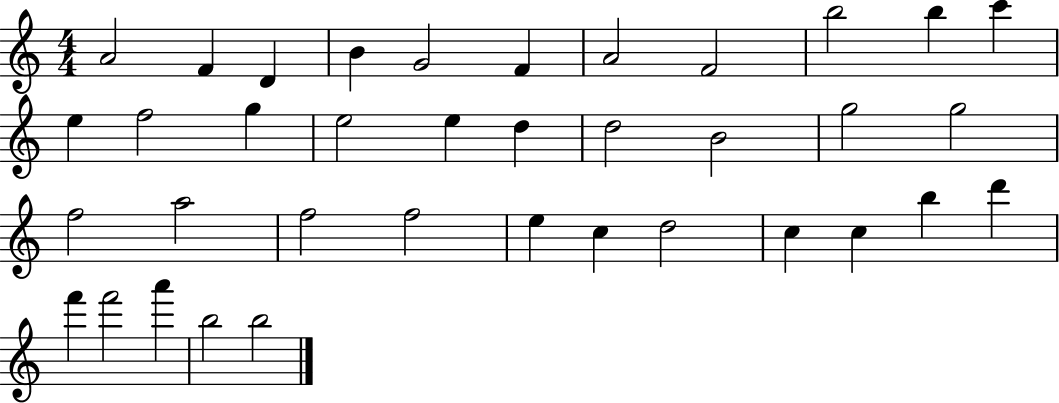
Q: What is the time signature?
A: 4/4